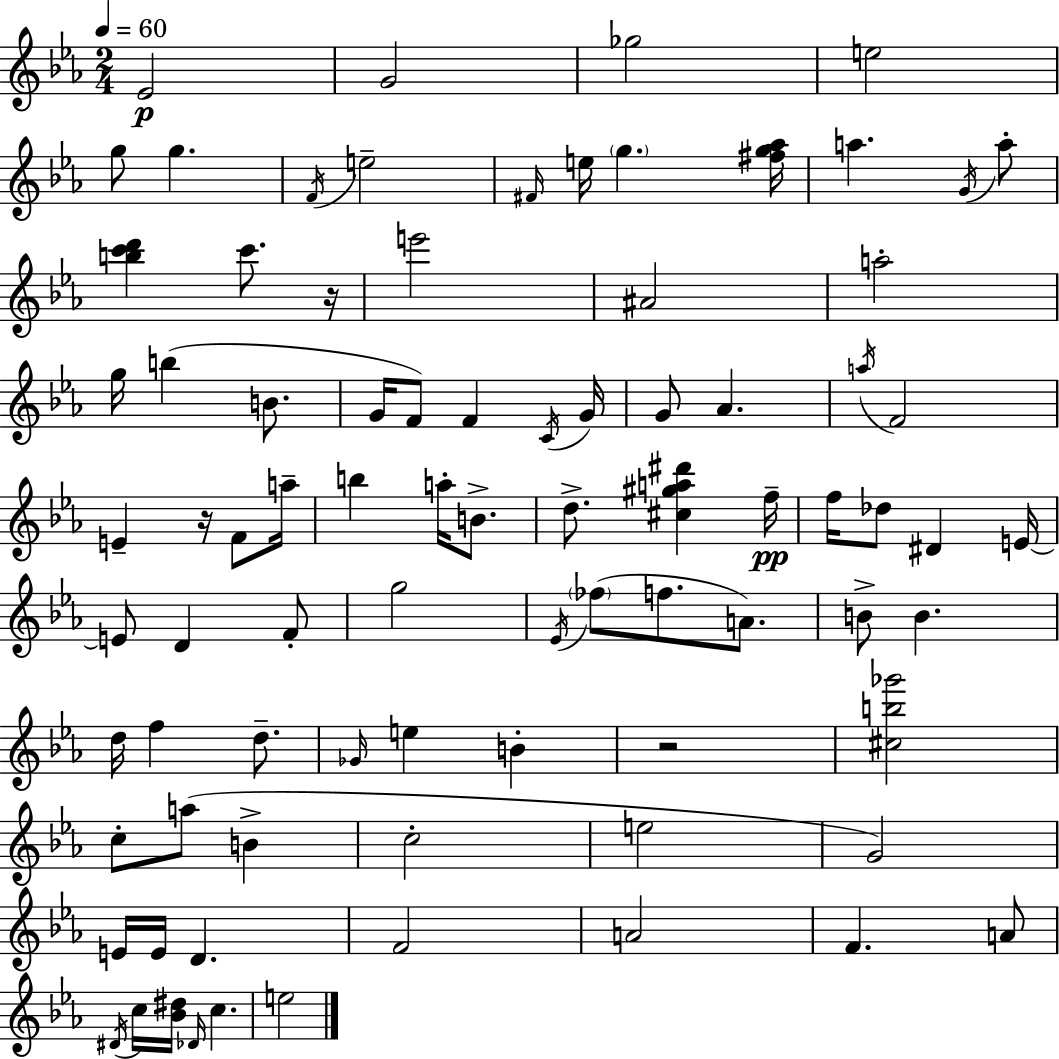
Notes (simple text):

Eb4/h G4/h Gb5/h E5/h G5/e G5/q. {F4/s} E5/h {F#4/s} E5/s G5/q. [F#5,G5,Ab5]/s A5/q. {G4/s} A5/e [B5,C6,D6]/q C6/e. R/s E6/h A#4/h A5/h G5/s B5/q B4/e. G4/s F4/e F4/q {C4/s} G4/s G4/e Ab4/q. {A5/s} F4/h E4/q R/s F4/e A5/s B5/q A5/s B4/e. D5/e. [C#5,G#5,A5,D#6]/q F5/s F5/s Db5/e D#4/q E4/s E4/e D4/q F4/e G5/h {Eb4/s} Fb5/e F5/e. A4/e. B4/e B4/q. D5/s F5/q D5/e. {Gb4/s} E5/q B4/q R/h [C#5,B5,Gb6]/h C5/e A5/e B4/q C5/h E5/h G4/h E4/s E4/s D4/q. F4/h A4/h F4/q. A4/e {D#4/s} C5/s [Bb4,D#5]/s {Db4/s} C5/q. E5/h